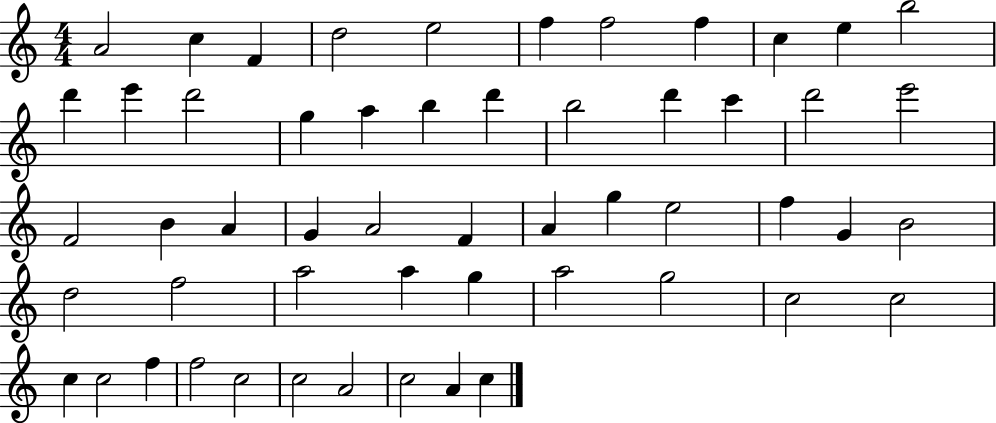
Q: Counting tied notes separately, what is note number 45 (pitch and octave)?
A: C5